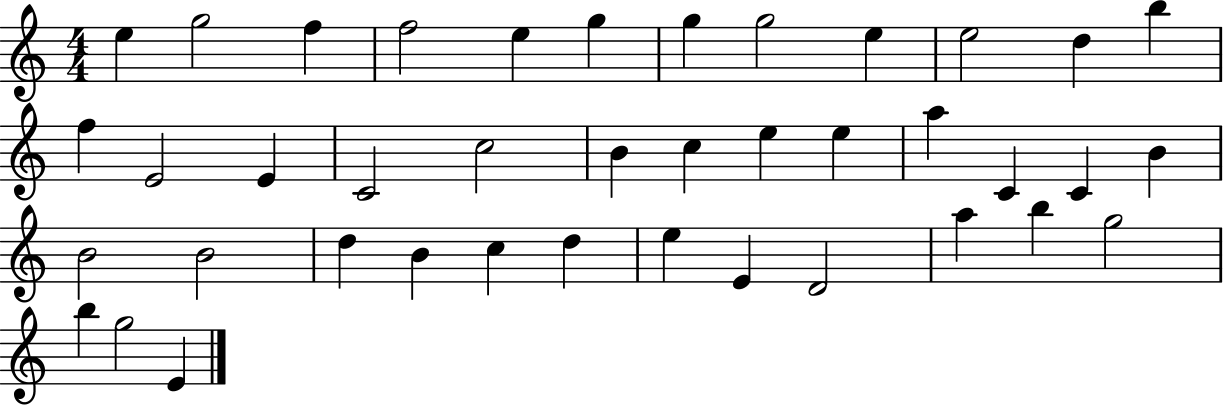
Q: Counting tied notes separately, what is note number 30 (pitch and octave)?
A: C5